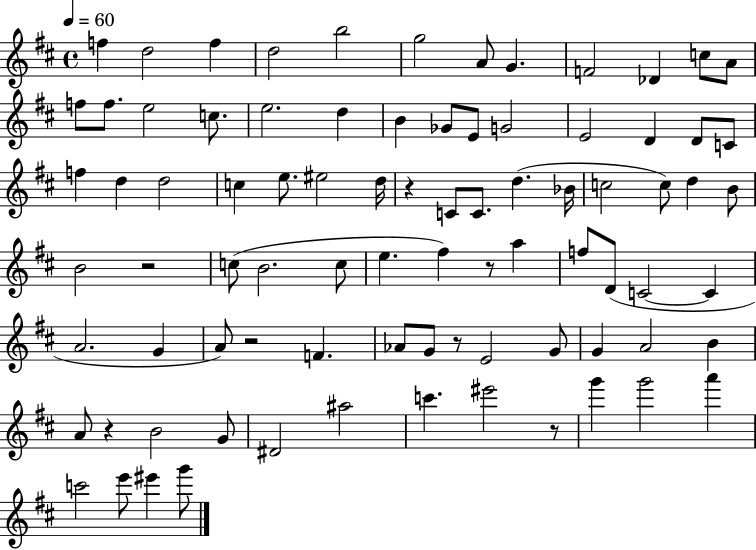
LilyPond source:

{
  \clef treble
  \time 4/4
  \defaultTimeSignature
  \key d \major
  \tempo 4 = 60
  f''4 d''2 f''4 | d''2 b''2 | g''2 a'8 g'4. | f'2 des'4 c''8 a'8 | \break f''8 f''8. e''2 c''8. | e''2. d''4 | b'4 ges'8 e'8 g'2 | e'2 d'4 d'8 c'8 | \break f''4 d''4 d''2 | c''4 e''8. eis''2 d''16 | r4 c'8 c'8. d''4.( bes'16 | c''2 c''8) d''4 b'8 | \break b'2 r2 | c''8( b'2. c''8 | e''4. fis''4) r8 a''4 | f''8 d'8( c'2~ c'4 | \break a'2. g'4 | a'8) r2 f'4. | aes'8 g'8 r8 e'2 g'8 | g'4 a'2 b'4 | \break a'8 r4 b'2 g'8 | dis'2 ais''2 | c'''4. eis'''2 r8 | g'''4 g'''2 a'''4 | \break c'''2 e'''8 eis'''4 g'''8 | \bar "|."
}